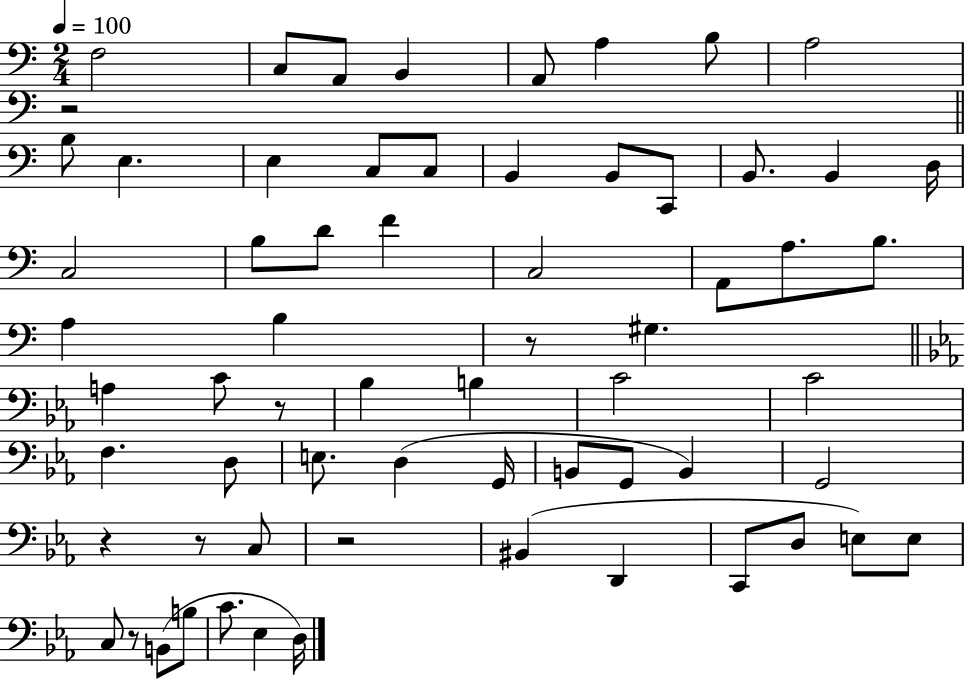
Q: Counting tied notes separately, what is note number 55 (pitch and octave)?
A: B3